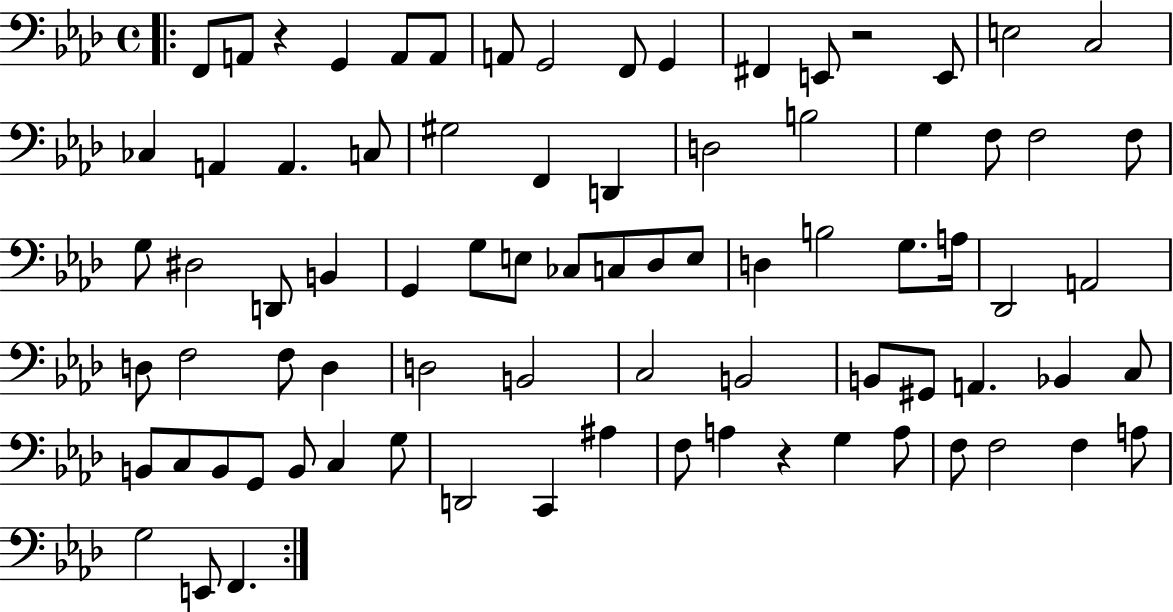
F2/e A2/e R/q G2/q A2/e A2/e A2/e G2/h F2/e G2/q F#2/q E2/e R/h E2/e E3/h C3/h Cb3/q A2/q A2/q. C3/e G#3/h F2/q D2/q D3/h B3/h G3/q F3/e F3/h F3/e G3/e D#3/h D2/e B2/q G2/q G3/e E3/e Cb3/e C3/e Db3/e E3/e D3/q B3/h G3/e. A3/s Db2/h A2/h D3/e F3/h F3/e D3/q D3/h B2/h C3/h B2/h B2/e G#2/e A2/q. Bb2/q C3/e B2/e C3/e B2/e G2/e B2/e C3/q G3/e D2/h C2/q A#3/q F3/e A3/q R/q G3/q A3/e F3/e F3/h F3/q A3/e G3/h E2/e F2/q.